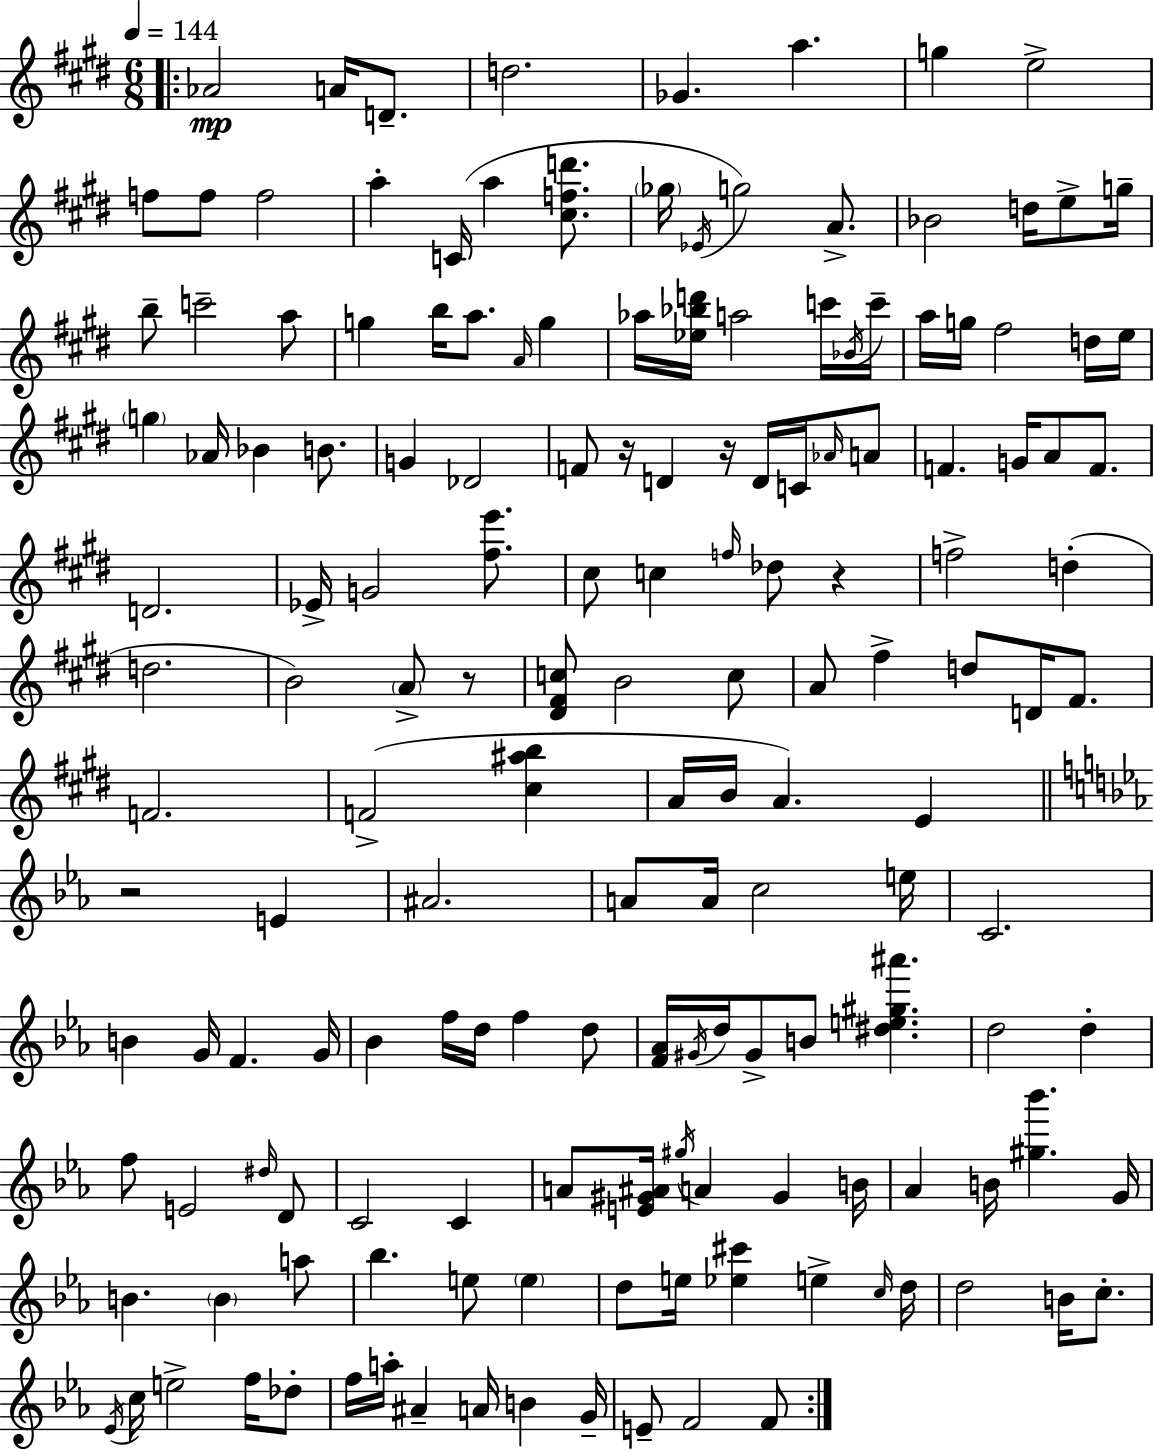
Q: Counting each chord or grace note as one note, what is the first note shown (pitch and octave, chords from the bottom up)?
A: Ab4